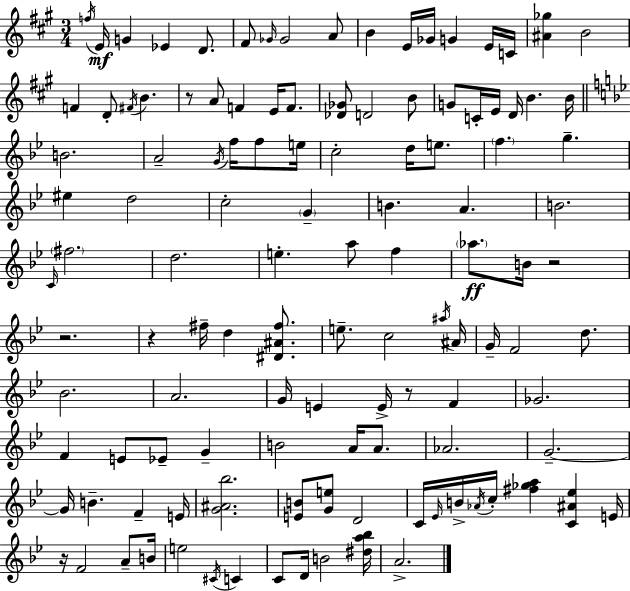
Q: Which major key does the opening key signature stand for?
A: A major